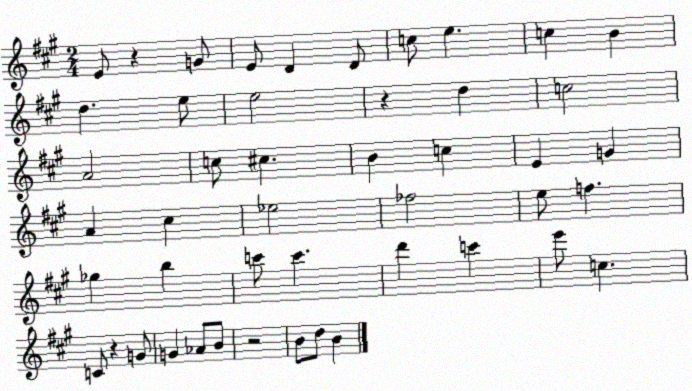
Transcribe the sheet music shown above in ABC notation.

X:1
T:
M:2/4
L:1/8
K:A
E z2 =G | E D2 D | =c e3 | =c2 B2 |
d3 e | e4 | z2 d2 | =c4 |
A4 | =c ^c3 | B2 =c2 | E2 =G2 |
A2 c2 | _e4 | _f4 | e =f3 |
_g2 b2 | =c' =c'3 | d'2 =c'2 | e' =c3 |
=C z2 =G | =G2 _A B | z4 | B d B2 |]